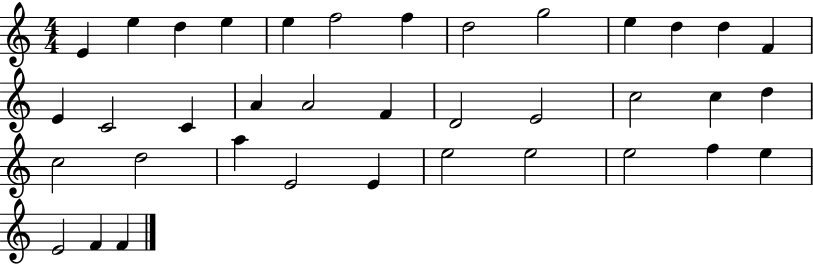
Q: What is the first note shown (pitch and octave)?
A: E4